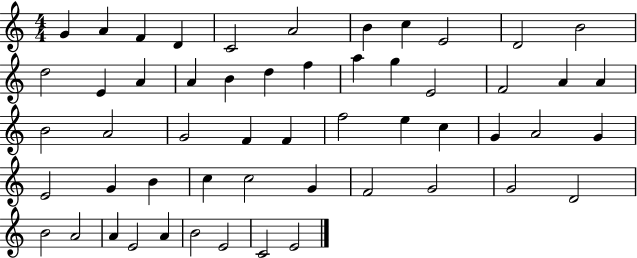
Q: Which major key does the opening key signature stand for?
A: C major